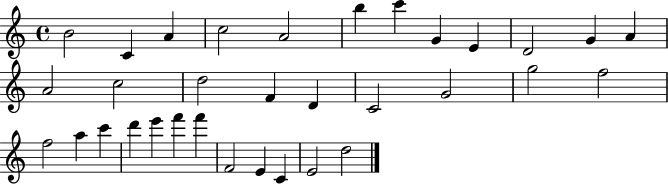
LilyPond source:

{
  \clef treble
  \time 4/4
  \defaultTimeSignature
  \key c \major
  b'2 c'4 a'4 | c''2 a'2 | b''4 c'''4 g'4 e'4 | d'2 g'4 a'4 | \break a'2 c''2 | d''2 f'4 d'4 | c'2 g'2 | g''2 f''2 | \break f''2 a''4 c'''4 | d'''4 e'''4 f'''4 f'''4 | f'2 e'4 c'4 | e'2 d''2 | \break \bar "|."
}